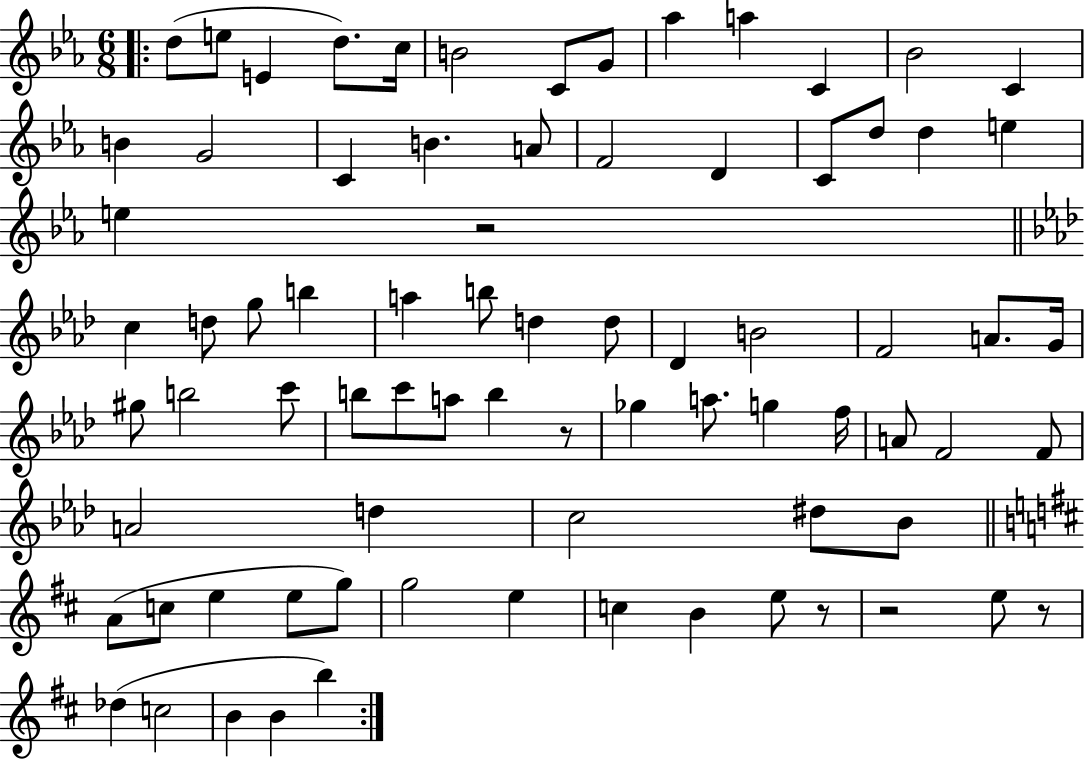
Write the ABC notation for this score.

X:1
T:
M:6/8
L:1/8
K:Eb
|: (d =e =E2 d3/2) c/2 | =B4 C G | a2 =a2 C2 | B4 C2 |
=B2 G4 | C2 =B3 =A | F4 D2 | C d d2 =e2 |
=e2 z4 ||
K:Fm
c2 =d g =b2 | =a2 =b =d2 =d | D2 =B4 | F4 =A3/2 G/2 |
^g =b4 c' | =b c' =a =b2 z | _g2 =a3/2 =g2 f/2 | =A F4 F |
=A4 =d2 | c4 ^d B ||
K:D
(A =c e2 e g) | g4 e2 | =c2 B2 e z | z4 e z |
(_d2 =c4 | B2 B2 b2) :|